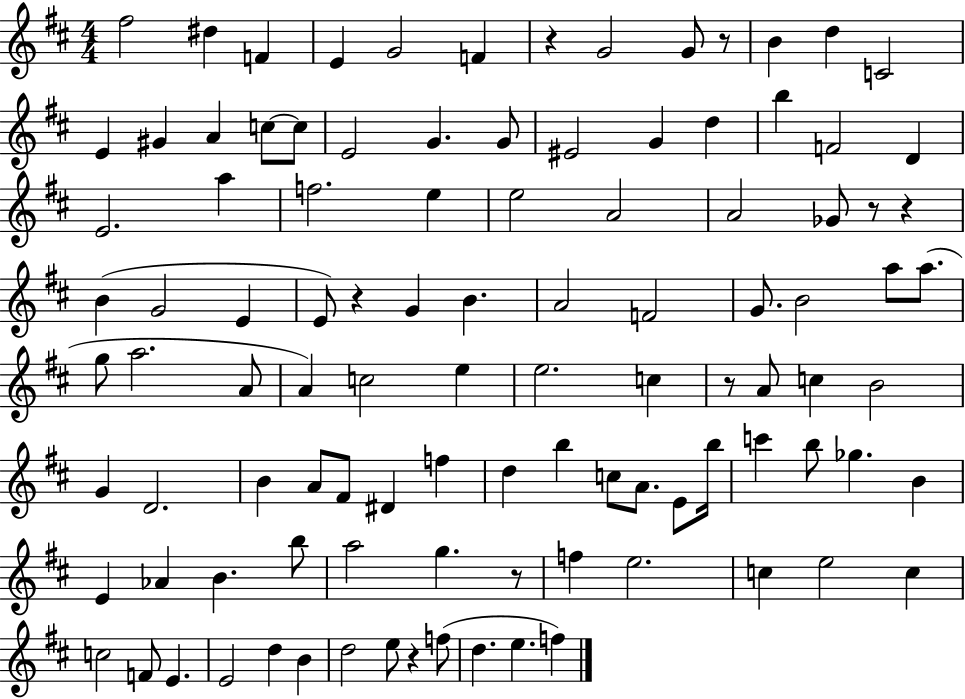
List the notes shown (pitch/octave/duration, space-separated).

F#5/h D#5/q F4/q E4/q G4/h F4/q R/q G4/h G4/e R/e B4/q D5/q C4/h E4/q G#4/q A4/q C5/e C5/e E4/h G4/q. G4/e E#4/h G4/q D5/q B5/q F4/h D4/q E4/h. A5/q F5/h. E5/q E5/h A4/h A4/h Gb4/e R/e R/q B4/q G4/h E4/q E4/e R/q G4/q B4/q. A4/h F4/h G4/e. B4/h A5/e A5/e. G5/e A5/h. A4/e A4/q C5/h E5/q E5/h. C5/q R/e A4/e C5/q B4/h G4/q D4/h. B4/q A4/e F#4/e D#4/q F5/q D5/q B5/q C5/e A4/e. E4/e B5/s C6/q B5/e Gb5/q. B4/q E4/q Ab4/q B4/q. B5/e A5/h G5/q. R/e F5/q E5/h. C5/q E5/h C5/q C5/h F4/e E4/q. E4/h D5/q B4/q D5/h E5/e R/q F5/e D5/q. E5/q. F5/q